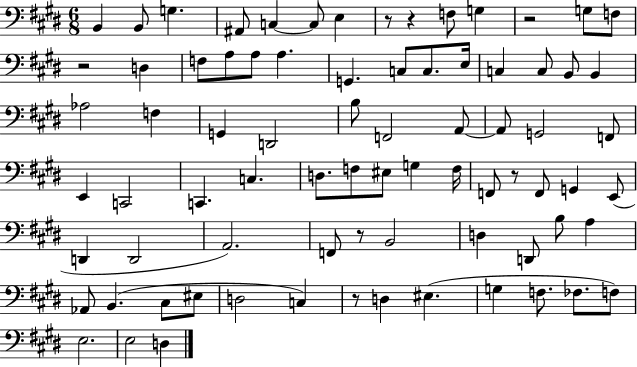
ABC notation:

X:1
T:
M:6/8
L:1/8
K:E clef=bass
B,,2 B,, =G,3 | ^A,, =C,2- =C, E,2 | z z2 =F, =G,2 | z4 =G, =F, |
z4 =D,2 | =F, A, A, A,3 | =G,,3 =C, =C,3/2 E,/2 | =C,2 =C, B,, B,,2 |
_A,4 =F,2 | =G,,2 =D,,4 | B, =F,,4 A,,- | A,, =G,,4 =F,, |
E,,2 =C,,4 | =C,,3 =C,3 | =D,3/2 =F, ^E, =G,2 =F,/2 | =F,, z =F,, =G,,2 (E,, |
=D,,2 =D,,4 | A,,6) | =F,, z B,,4 | =D,2 =D,, B, A,2 |
_A,, (B,,3 C, ^E, | =D,4 =C,2) | z =D,2 (^E,3 | =G,2 =F,3/2 _F,3/2 =F,) |
E,6 | E,4 =D,2 |]